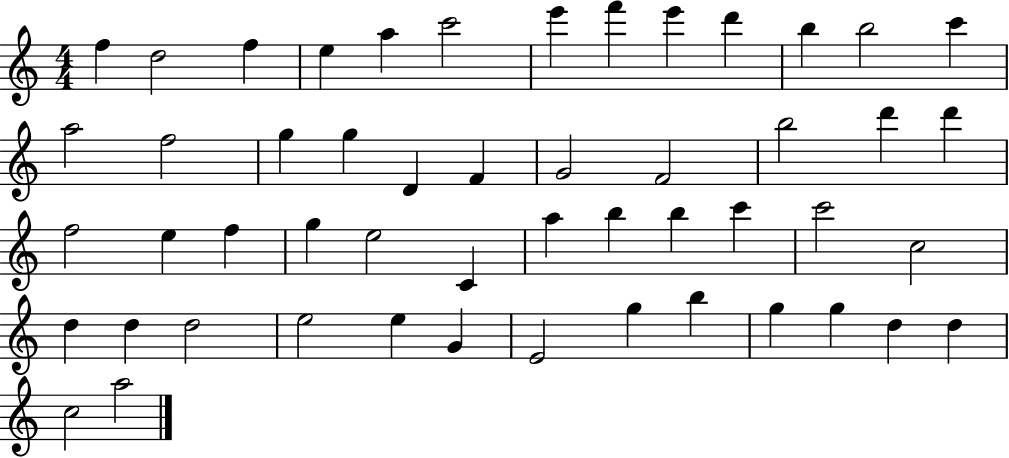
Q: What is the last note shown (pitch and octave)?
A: A5